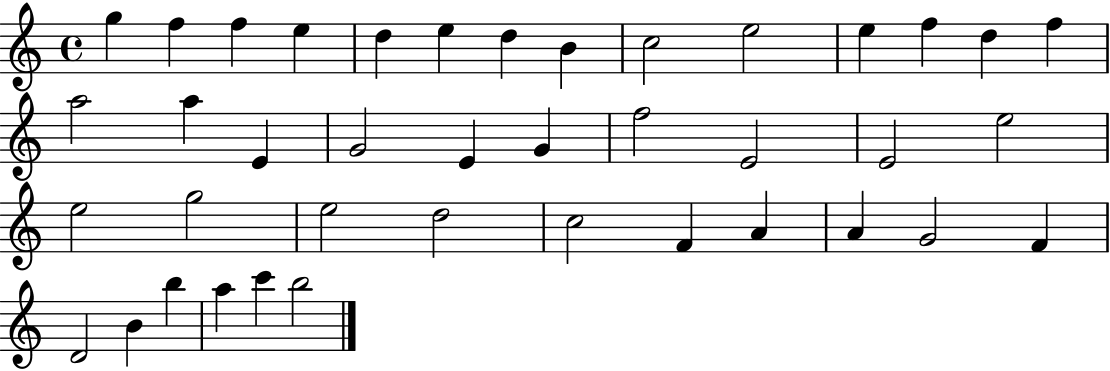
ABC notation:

X:1
T:
M:C
L:1/8
K:C
g2 f2 f2 e2 | d2 e2 d2 B2 | c4 e4 | e2 f2 d2 f2 |
a4 a2 E2 | G4 E2 G2 | f4 E4 | E4 e4 |
e4 g4 | e4 d4 | c4 F2 A2 | A2 G4 F2 |
D4 B2 b2 | a2 c'2 b4 |]